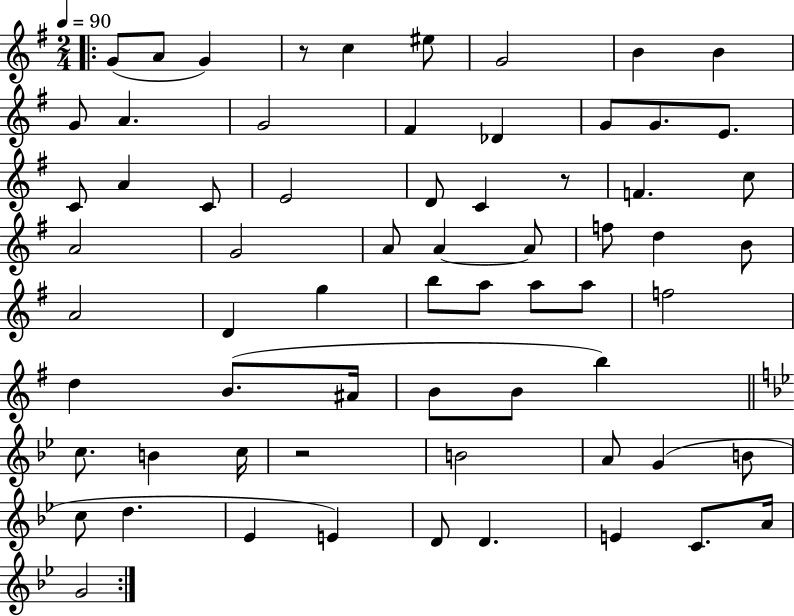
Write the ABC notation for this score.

X:1
T:
M:2/4
L:1/8
Q:1/4=90
K:G
|: (G A G2) | z c2 ^e | G4 | B2 B2 |
G A3 | G4 | F2 _D2 | G G3/2 E3/2 |
C A2 C | E4 | D C2 z | =F3 c |
A4 | G4 | A A2- A | =f d2 B |
A4 | D2 g2 | b a a a | =f4 |
d2 (B3/2 ^A/2 | B B b2) ||
K:Gm
c3/2 =B2 c/2 | z4 | =B4 | A (G2 =B |
c d3 | E2 =E2) | D D3 | =E2 C3/2 A/2 |
G4 :|